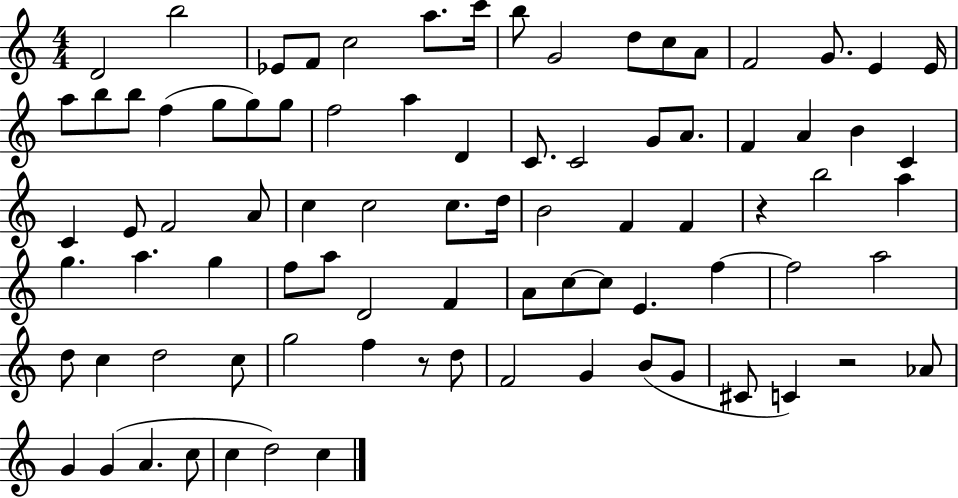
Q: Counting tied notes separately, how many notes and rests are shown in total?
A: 85